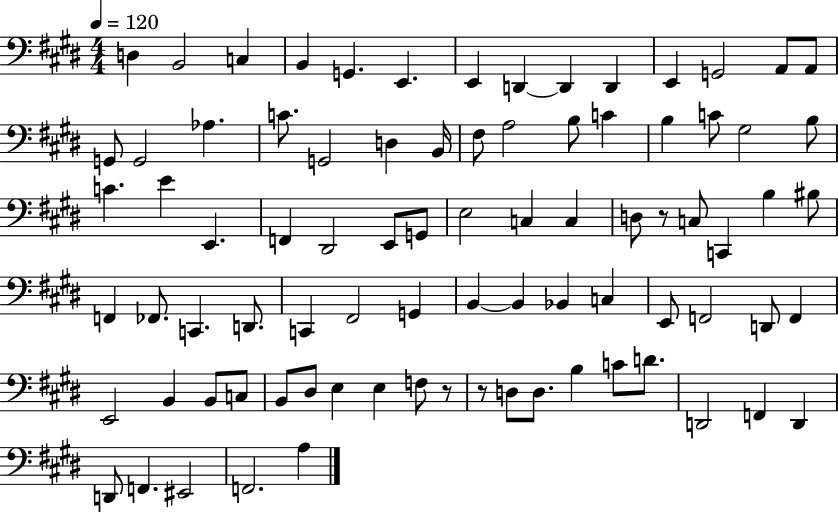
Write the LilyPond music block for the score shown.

{
  \clef bass
  \numericTimeSignature
  \time 4/4
  \key e \major
  \tempo 4 = 120
  d4 b,2 c4 | b,4 g,4. e,4. | e,4 d,4~ d,4 d,4 | e,4 g,2 a,8 a,8 | \break g,8 g,2 aes4. | c'8. g,2 d4 b,16 | fis8 a2 b8 c'4 | b4 c'8 gis2 b8 | \break c'4. e'4 e,4. | f,4 dis,2 e,8 g,8 | e2 c4 c4 | d8 r8 c8 c,4 b4 bis8 | \break f,4 fes,8. c,4. d,8. | c,4 fis,2 g,4 | b,4~ b,4 bes,4 c4 | e,8 f,2 d,8 f,4 | \break e,2 b,4 b,8 c8 | b,8 dis8 e4 e4 f8 r8 | r8 d8 d8. b4 c'8 d'8. | d,2 f,4 d,4 | \break d,8 f,4. eis,2 | f,2. a4 | \bar "|."
}